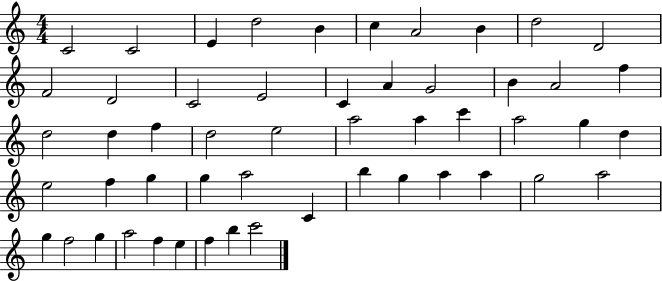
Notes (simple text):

C4/h C4/h E4/q D5/h B4/q C5/q A4/h B4/q D5/h D4/h F4/h D4/h C4/h E4/h C4/q A4/q G4/h B4/q A4/h F5/q D5/h D5/q F5/q D5/h E5/h A5/h A5/q C6/q A5/h G5/q D5/q E5/h F5/q G5/q G5/q A5/h C4/q B5/q G5/q A5/q A5/q G5/h A5/h G5/q F5/h G5/q A5/h F5/q E5/q F5/q B5/q C6/h